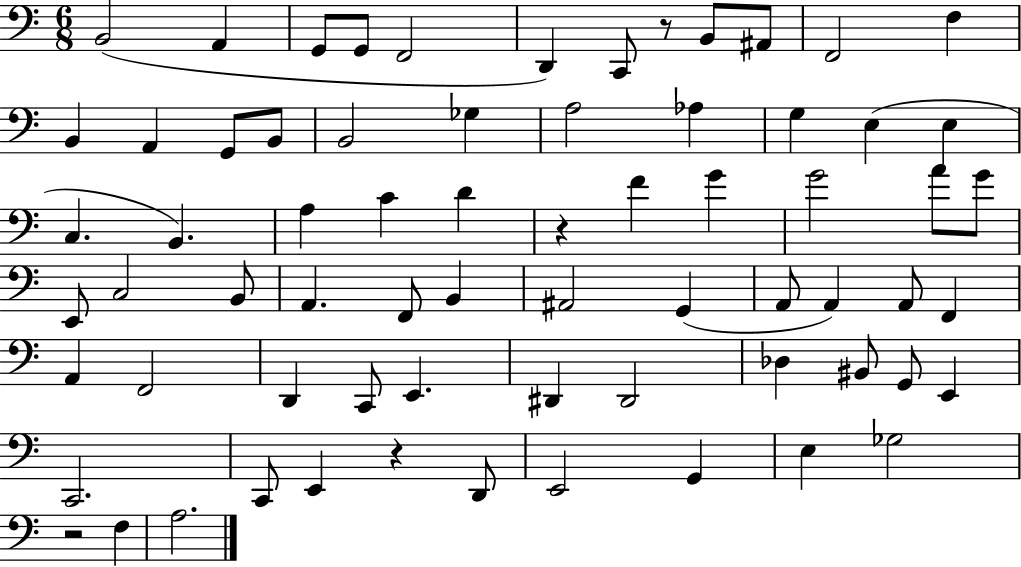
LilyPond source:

{
  \clef bass
  \numericTimeSignature
  \time 6/8
  \key c \major
  b,2( a,4 | g,8 g,8 f,2 | d,4) c,8 r8 b,8 ais,8 | f,2 f4 | \break b,4 a,4 g,8 b,8 | b,2 ges4 | a2 aes4 | g4 e4( e4 | \break c4. b,4.) | a4 c'4 d'4 | r4 f'4 g'4 | g'2 a'8 g'8 | \break e,8 c2 b,8 | a,4. f,8 b,4 | ais,2 g,4( | a,8 a,4) a,8 f,4 | \break a,4 f,2 | d,4 c,8 e,4. | dis,4 dis,2 | des4 bis,8 g,8 e,4 | \break c,2. | c,8 e,4 r4 d,8 | e,2 g,4 | e4 ges2 | \break r2 f4 | a2. | \bar "|."
}